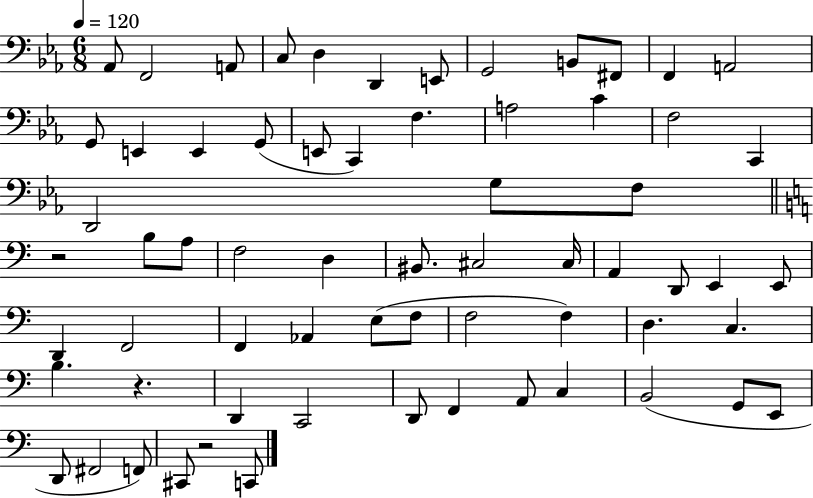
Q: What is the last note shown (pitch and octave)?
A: C2